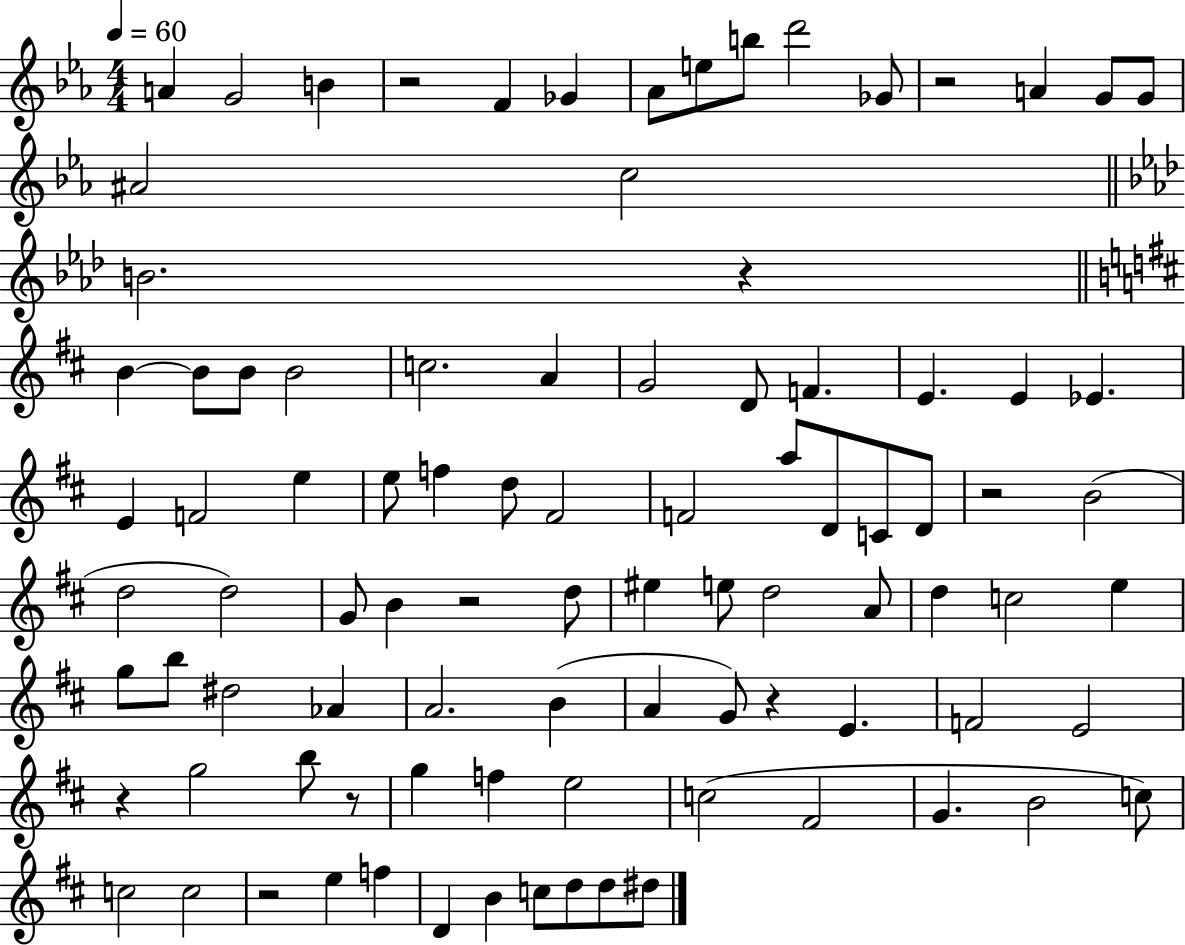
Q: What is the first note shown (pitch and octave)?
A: A4